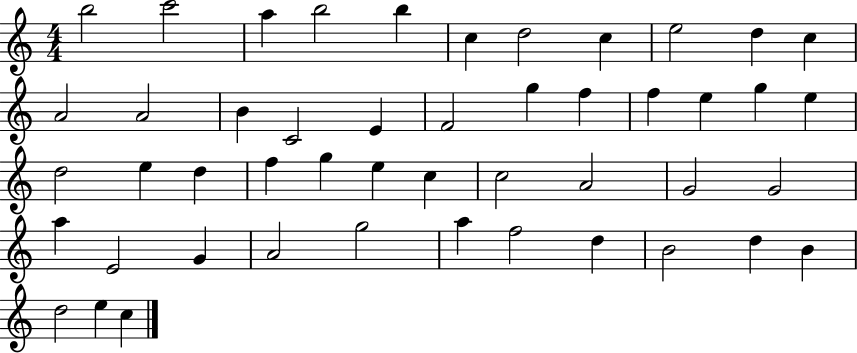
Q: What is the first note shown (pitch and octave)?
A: B5